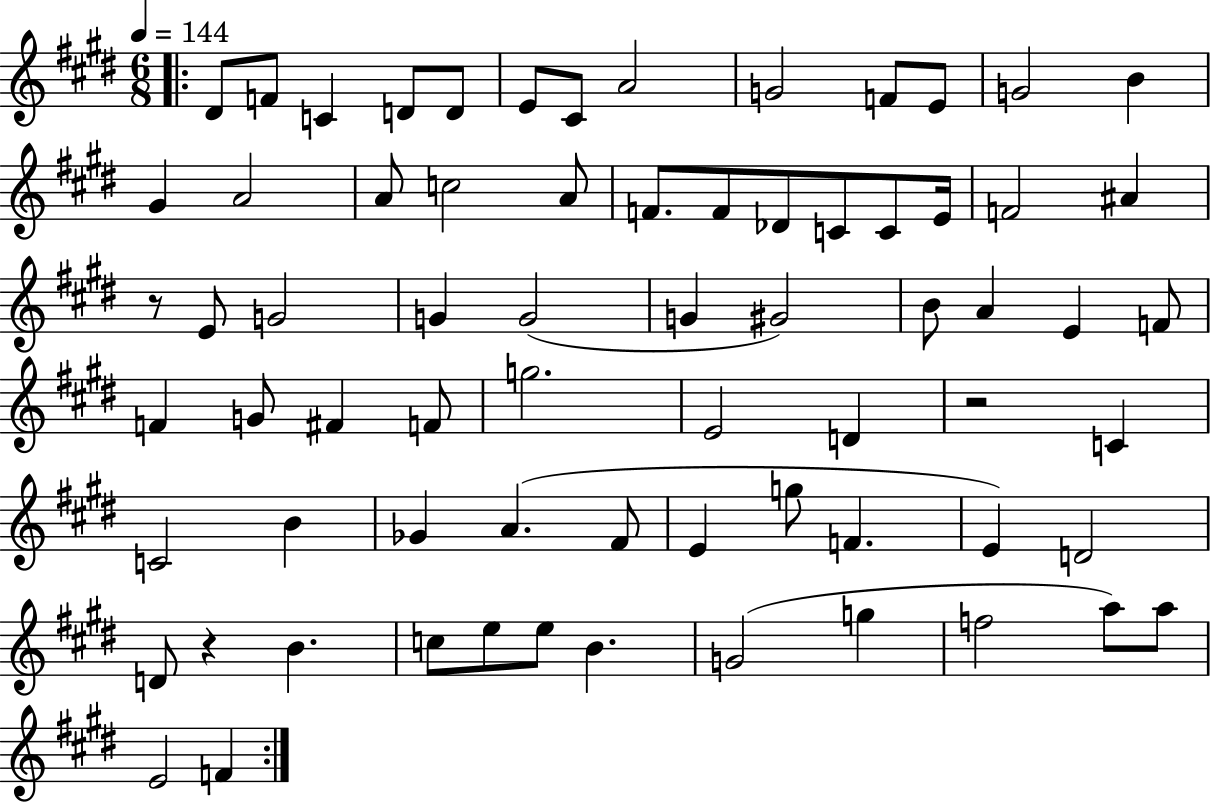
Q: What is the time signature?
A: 6/8